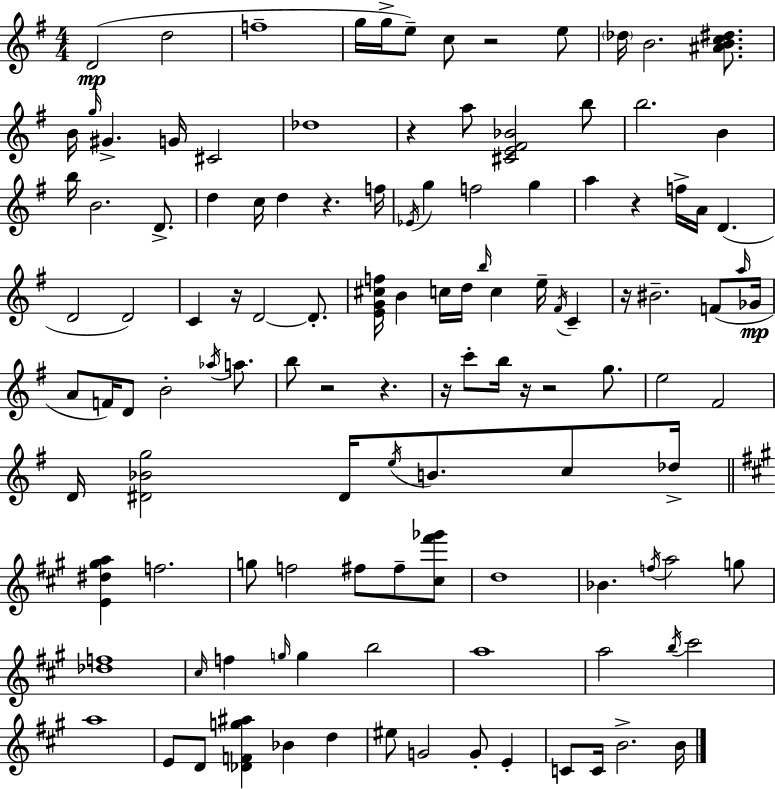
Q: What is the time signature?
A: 4/4